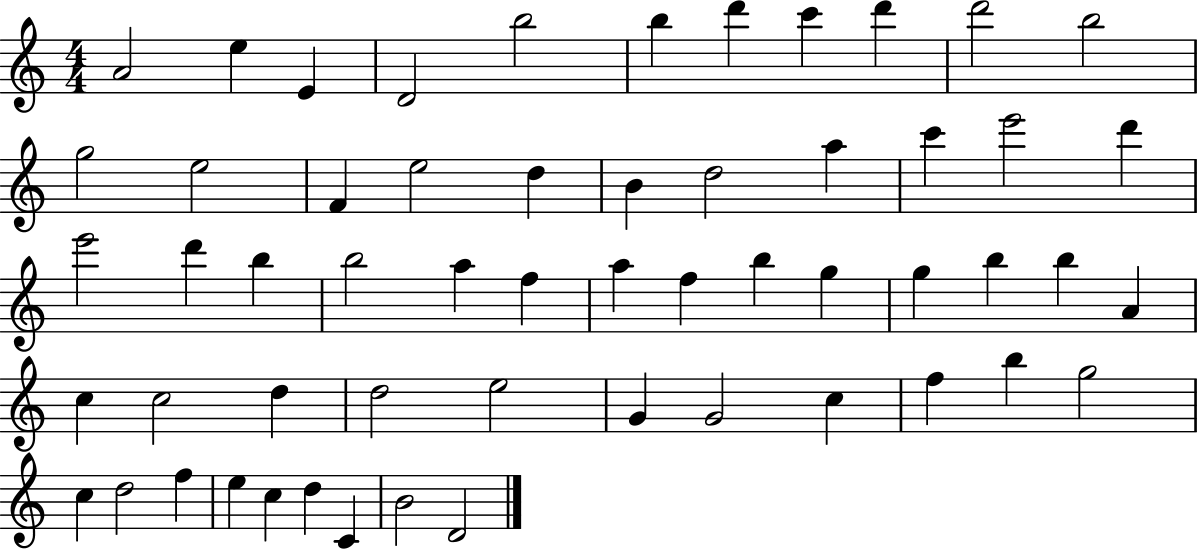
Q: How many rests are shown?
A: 0